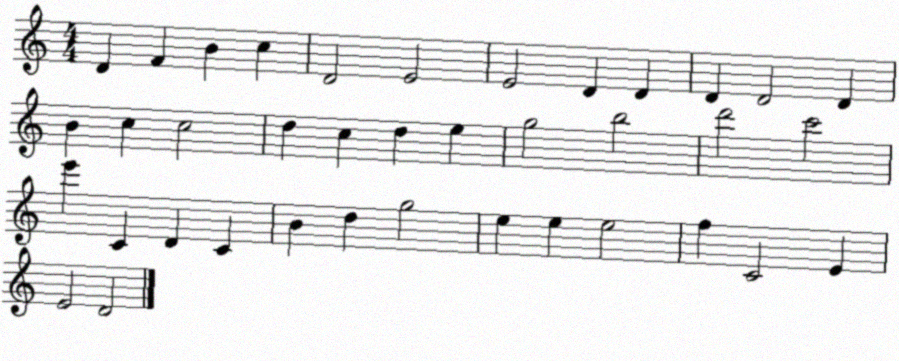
X:1
T:
M:4/4
L:1/8
K:C
D2 F2 B2 c2 | D4 E4 | E4 D2 D2 | D2 D4 D2 |
B2 c2 c4 | d2 c2 d2 e2 | g4 b4 | d'4 c'4 |
e'2 C2 D2 C2 | B2 d2 g4 | e2 e2 e4 | f2 C4 E2 |
E4 D4 |]